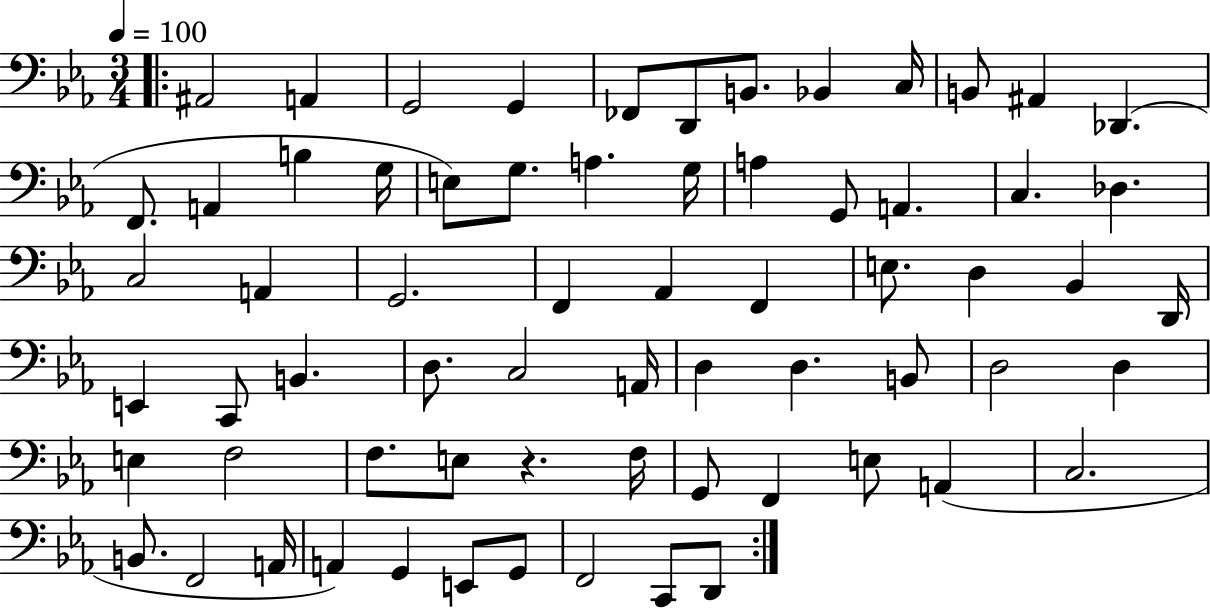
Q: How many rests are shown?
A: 1